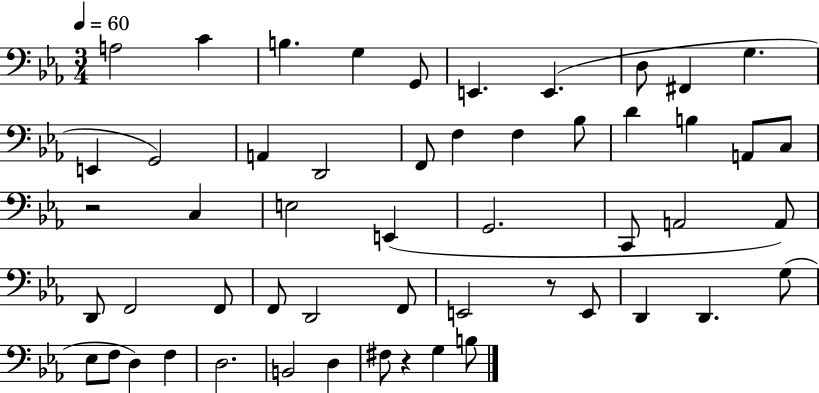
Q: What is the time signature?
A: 3/4